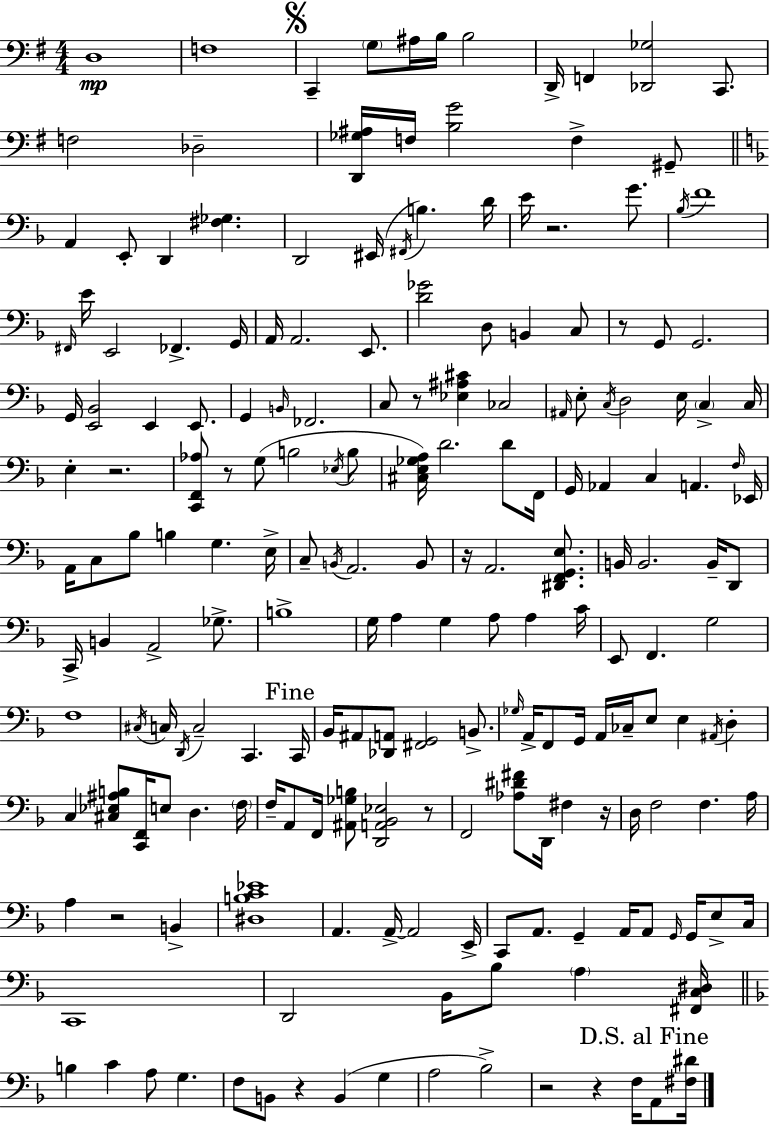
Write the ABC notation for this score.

X:1
T:
M:4/4
L:1/8
K:G clef=bass
!mp!D,8 | =F,8 !segno!| !tenuto!C,,2 G, ^A,/2 B,/2 B,4 | !accent!D,,/2 =F,,2 [_D,,_G,]4 C,,3/2 |
=F,4 !tenuto!_D,4 | [D,,_G,^A,]/2 =F,/2 [B,=G]4 !accent!=F,2 !tenuto!^G,, ||
K:F clef=bass
A,,2 .E,, D,,2 [^F,_G,]3 | D,,4 (^E,,/2 {/^F,,/2} =B,3) D/2 | E/2 z6 G3/2 | {/B,/2} F8 |
{^F,,/2} E/2 E,,4 !accent!_F,,3 G,,/2 | A,,/2 A,,6 E,,3/2 | [D_G]4 D, =B,,2 C, | z G,, G,,6 |
G,,/2 [E,,B,,]4 E,,2 E,,3/2 | G,,2 {=B,,/2} _F,,6 | C, z [_E,^A,^C]2 _C,4 | {^A,,/2} .E, {/C,/2} D,4 E,/2 !accent!C,2 C,/2 |
.E,2 z6 | [C,,F,,_A,] z (G, =B,4 {/_E,/2} =B, | [^C,E,_G,A,]/2) D6 D F,,/2 | G,,/2 _A,,2 C,2 =A,,3 {F,/2} _E,,/2 |
A,,/2 C, B, =B,2 G,3 !accent!E,/2 | !tenuto!C, {/=B,,/2} A,,6 =B,, | z/2 A,,6 [^D,,F,,G,,E,]3/2 | =B,,/2 =B,,6 !tenuto!=B,,/2 D,, |
!accent!C,,/2 =B,,2 !accent!A,,4 !accent!_G,3/2 | !accent!=B,8 | G,/2 A,2 G,2 A, A,2 C/2 | E,, F,,3 G,4 |
F,8 | {/^C,/2} =C,/2 {/D,,/2} !tenuto!=C,4 =C,,3 =C,,/2 "^Fine"| B,,/2 ^A,, [_D,,=A,,] [^F,,G,,]4 !accent!=B,,3/2 | {_G,/2} !accent!A,,/2 F,, =G,,/2 A,,/2 !tenuto!_C,/2 E, E,2 {/^A,,/2} .D,2 |
C,2 [^C,_E,^A,=B,] [=C,,F,,]/2 =E, D,3 F,/2 | !tenuto!F,/2 A,, F,,/2 [^A,,_G,=B,] [D,,=A,,_B,,_E,]4 z | F,,4 [_A,^D^F] =D,,/2 ^F,2 z/2 | D,/2 F,4 F,3 A,/2 |
A,2 z4 !accent!=B,,2 | [^D,=B,C_E]8 | A,,3 !accent!A,,/2- A,,4 !accent!E,,/2 | C,, A,,3/2 !tenuto!G,,2 A,,/2 A,, {G,,/2} G,,/2 !accent!E, C,/2 |
C,,8 | D,,4 B,,/2 B, A,2 [^F,,C,^D,]/2 ||
K:F clef=bass
=B,2 C2 A, G,3 | F, =B,, z2 (=B,,2 G,2 | A,4 !accent!B,4) | z4 z2 F,/2 A,, [^F,^D]/2 "^D.S. al Fine"|]